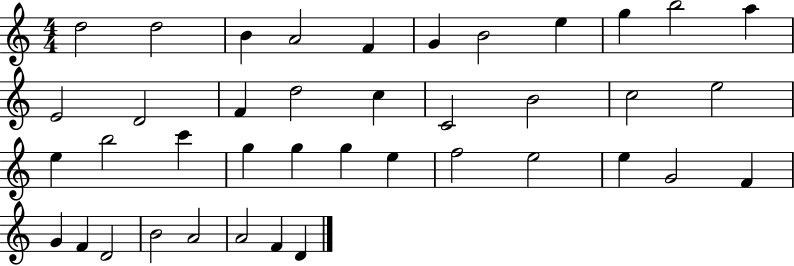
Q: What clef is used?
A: treble